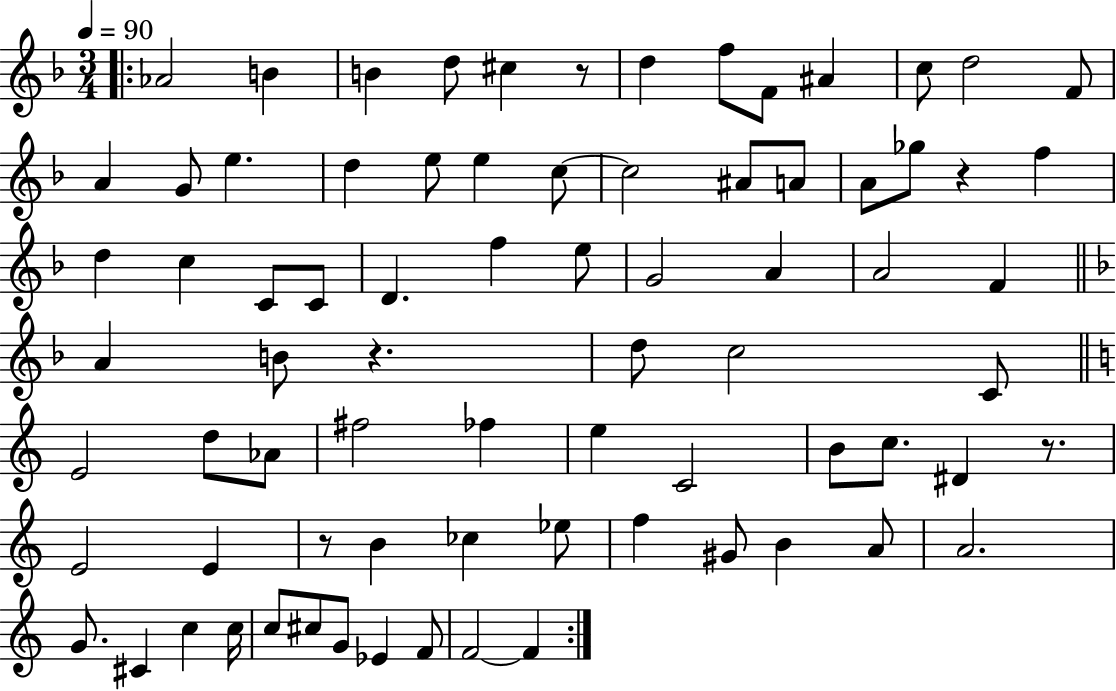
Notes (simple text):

Ab4/h B4/q B4/q D5/e C#5/q R/e D5/q F5/e F4/e A#4/q C5/e D5/h F4/e A4/q G4/e E5/q. D5/q E5/e E5/q C5/e C5/h A#4/e A4/e A4/e Gb5/e R/q F5/q D5/q C5/q C4/e C4/e D4/q. F5/q E5/e G4/h A4/q A4/h F4/q A4/q B4/e R/q. D5/e C5/h C4/e E4/h D5/e Ab4/e F#5/h Fb5/q E5/q C4/h B4/e C5/e. D#4/q R/e. E4/h E4/q R/e B4/q Cb5/q Eb5/e F5/q G#4/e B4/q A4/e A4/h. G4/e. C#4/q C5/q C5/s C5/e C#5/e G4/e Eb4/q F4/e F4/h F4/q